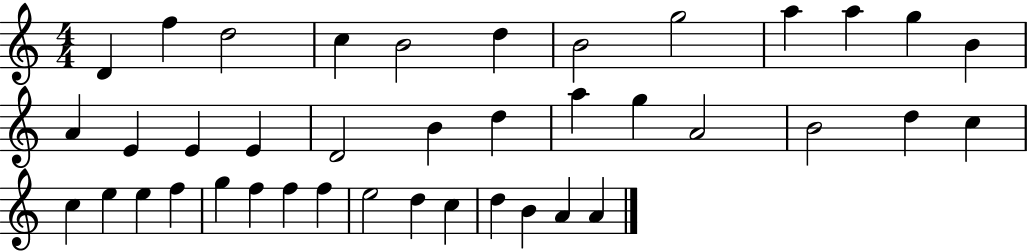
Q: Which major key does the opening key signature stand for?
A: C major